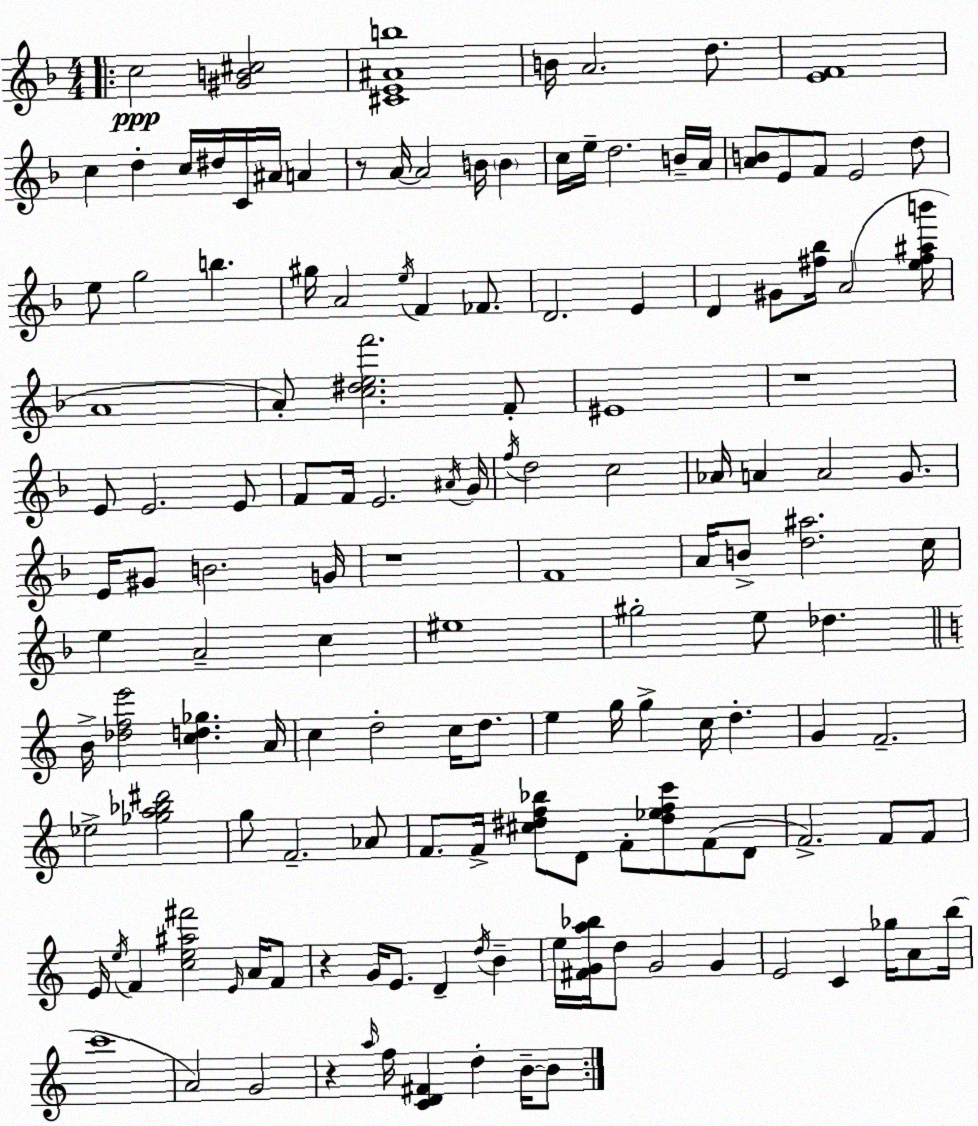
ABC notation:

X:1
T:
M:4/4
L:1/8
K:F
|: !ppp!c4 [^G=B^c]4 | [^CE^A=b]8 | =B/2 A6 d3/2 | [EF]8 |
c2 .d2 c/2 ^d/2 C/2 ^A/2 =A2 | z A/2- A4 =B/2 =B2 | c/2 !tenuto!e/2 d6 !tenuto!=B/2 A/2 | [A=B] E F E4 d |
e g4 =b3 | ^g/2 A4 {/e/2} F2 _F3/2 | D6 E2 | D2 ^G [^fb]/2 (A4 [e^f^a=b']/2 |
A8 | .A) [c^def']6 .F | ^E8 | z8 |
E E6 E | F F/2 E6 {/^A/2} G/2 | {/f/2} d4 c4 | _A/2 =A2 =A4 G3/2 |
E/2 ^G =B6 =G/2 | z8 | F8 | A/2 !accent!=B [d^a]6 c/2 |
e2 !tenuto!A4 c2 | ^e8 | .^g4 e _d3 ||
K:C
!accent!B/2 [_dfe']4 [c=d_g]3 A/2 | c2 .d4 c/2 d3/2 | e2 g/2 !accent!g2 c/2 .d3 | G2 !tenuto!F6 |
!accent!_e4 [_ga_b^d']4 | g !tenuto!F6 _A | F3/2 !accent!F/2 [^c^df_b] =D .F [^d_ef=c'] (F =D | !accent!F6) F F |
E/2 {/e/2} F2 [ce^a^f']4 {E/2} =A/2 =F | z2 G/2 E3/2 !tenuto!D2 {/d/2} !tenuto!B2 | e/2 [^FGa_b]/2 d G4 G2 | E4 C2 _g/2 A (b/2 |
c'8 | A4) G4 | z2 {a/2} f/2 [CD^F]2 .d2 !tenuto!B/2- B :|